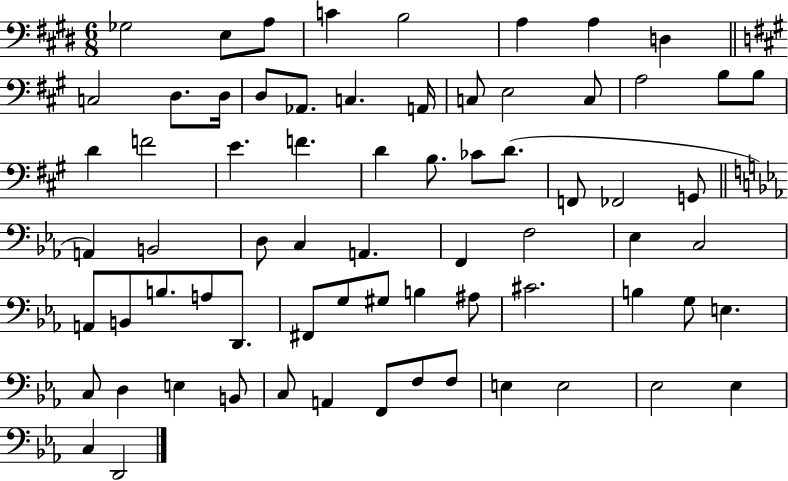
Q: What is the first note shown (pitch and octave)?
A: Gb3